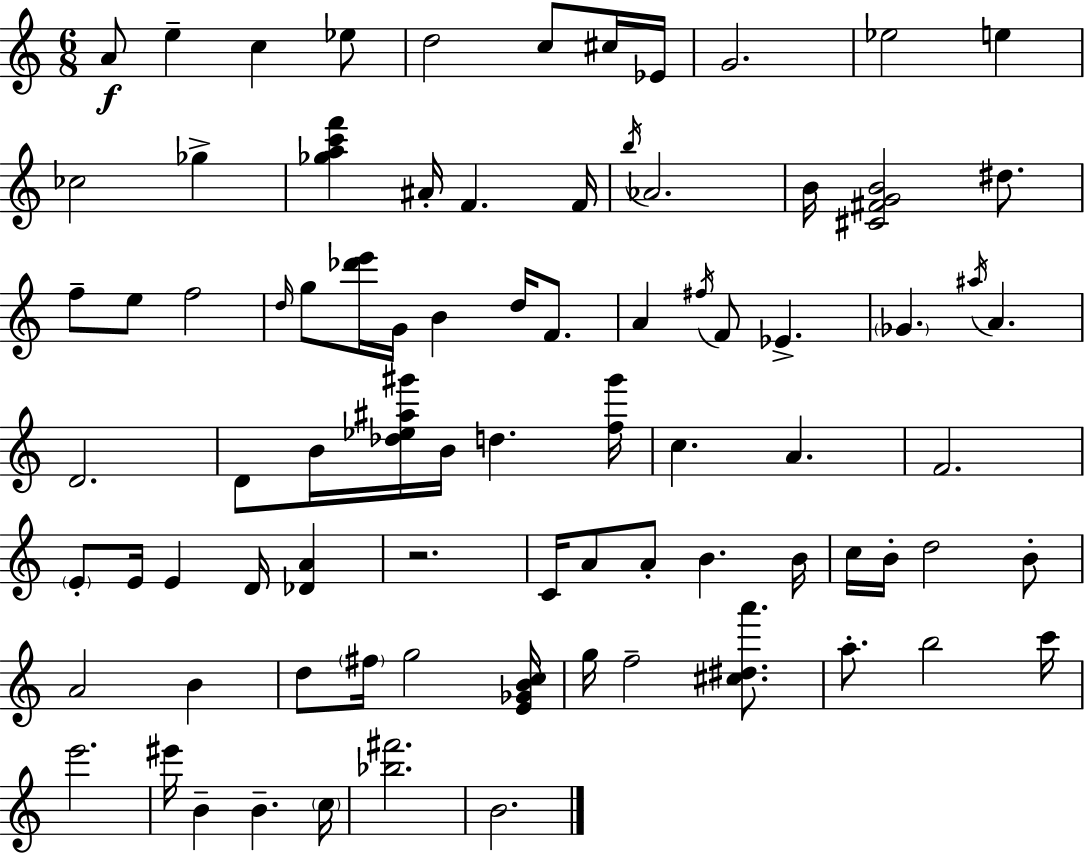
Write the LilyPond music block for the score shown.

{
  \clef treble
  \numericTimeSignature
  \time 6/8
  \key a \minor
  a'8\f e''4-- c''4 ees''8 | d''2 c''8 cis''16 ees'16 | g'2. | ees''2 e''4 | \break ces''2 ges''4-> | <ges'' a'' c''' f'''>4 ais'16-. f'4. f'16 | \acciaccatura { b''16 } aes'2. | b'16 <cis' fis' g' b'>2 dis''8. | \break f''8-- e''8 f''2 | \grace { d''16 } g''8 <des''' e'''>16 g'16 b'4 d''16 f'8. | a'4 \acciaccatura { fis''16 } f'8 ees'4.-> | \parenthesize ges'4. \acciaccatura { ais''16 } a'4. | \break d'2. | d'8 b'16 <des'' ees'' ais'' gis'''>16 b'16 d''4. <f'' gis'''>16 | c''4. a'4. | f'2. | \break \parenthesize e'8-. e'16 e'4 d'16 <des' a'>4 | r2. | c'16 a'8 a'8-. b'4. b'16 | c''16 b'16-. d''2 b'8-. | \break a'2 b'4 | d''8 \parenthesize fis''16 g''2 <e' ges' b' c''>16 | g''16 f''2-- <cis'' dis'' a'''>8. | a''8.-. b''2 c'''16 | \break e'''2. | eis'''16 b'4-- b'4.-- \parenthesize c''16 | <bes'' fis'''>2. | b'2. | \break \bar "|."
}